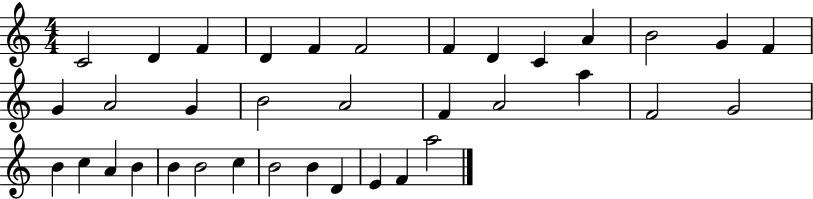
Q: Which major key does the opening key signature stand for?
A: C major